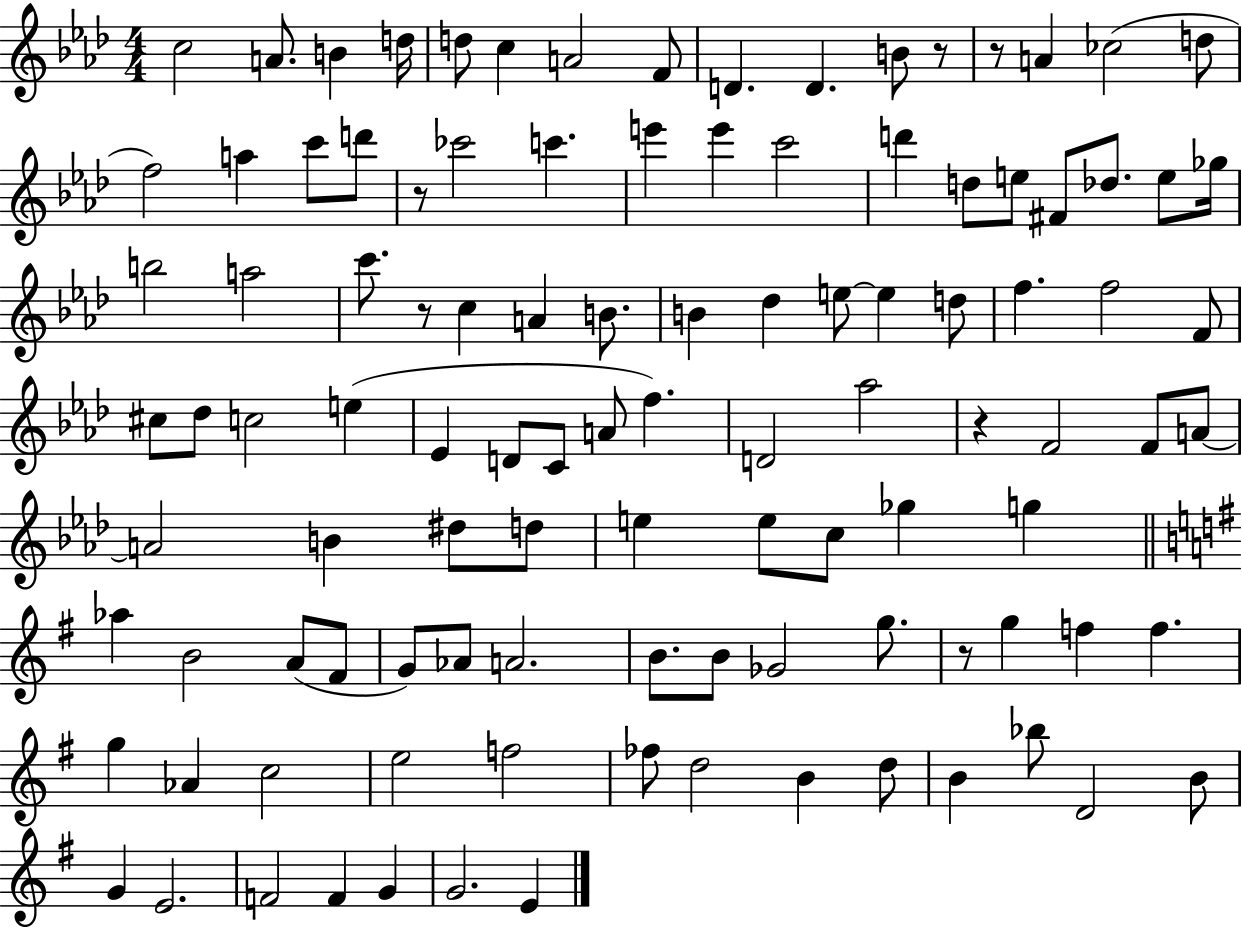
C5/h A4/e. B4/q D5/s D5/e C5/q A4/h F4/e D4/q. D4/q. B4/e R/e R/e A4/q Cb5/h D5/e F5/h A5/q C6/e D6/e R/e Cb6/h C6/q. E6/q E6/q C6/h D6/q D5/e E5/e F#4/e Db5/e. E5/e Gb5/s B5/h A5/h C6/e. R/e C5/q A4/q B4/e. B4/q Db5/q E5/e E5/q D5/e F5/q. F5/h F4/e C#5/e Db5/e C5/h E5/q Eb4/q D4/e C4/e A4/e F5/q. D4/h Ab5/h R/q F4/h F4/e A4/e A4/h B4/q D#5/e D5/e E5/q E5/e C5/e Gb5/q G5/q Ab5/q B4/h A4/e F#4/e G4/e Ab4/e A4/h. B4/e. B4/e Gb4/h G5/e. R/e G5/q F5/q F5/q. G5/q Ab4/q C5/h E5/h F5/h Fb5/e D5/h B4/q D5/e B4/q Bb5/e D4/h B4/e G4/q E4/h. F4/h F4/q G4/q G4/h. E4/q